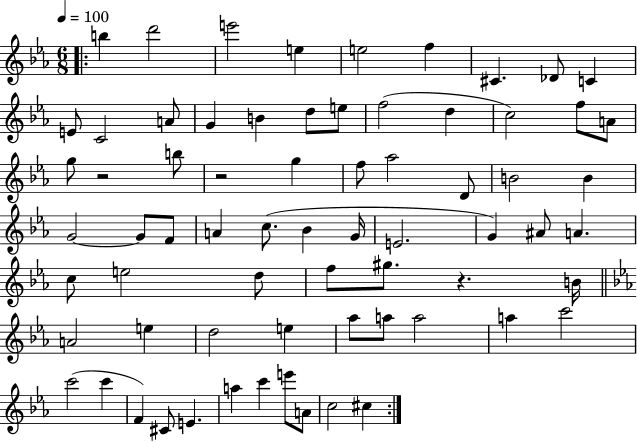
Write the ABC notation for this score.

X:1
T:
M:6/8
L:1/8
Q:1/4=100
K:Eb
|: =b2 d'4 | =e'4 =e2 | =e4 f2 | ^C3 _D =C2 |
=E C4 =A | G2 =B2 d =e | (f4 d2 | c4) f =A |
g z4 =b | z4 g2 | f a4 D | =B4 =B2 |
G4- G F | =A2 (c3/2 B2 G/2 | =E6 | G2) ^A =A3 |
c =e4 d | f ^g3/2 z3 =B/2 ||
K:Eb
=A4 =e2 | d4 =e2 | a =a =a4 | =a2 c'4 |
(c'4 c'2 | F2) ^C =E3 | =a2 c'2 =e' =A | c4 ^c2 :|